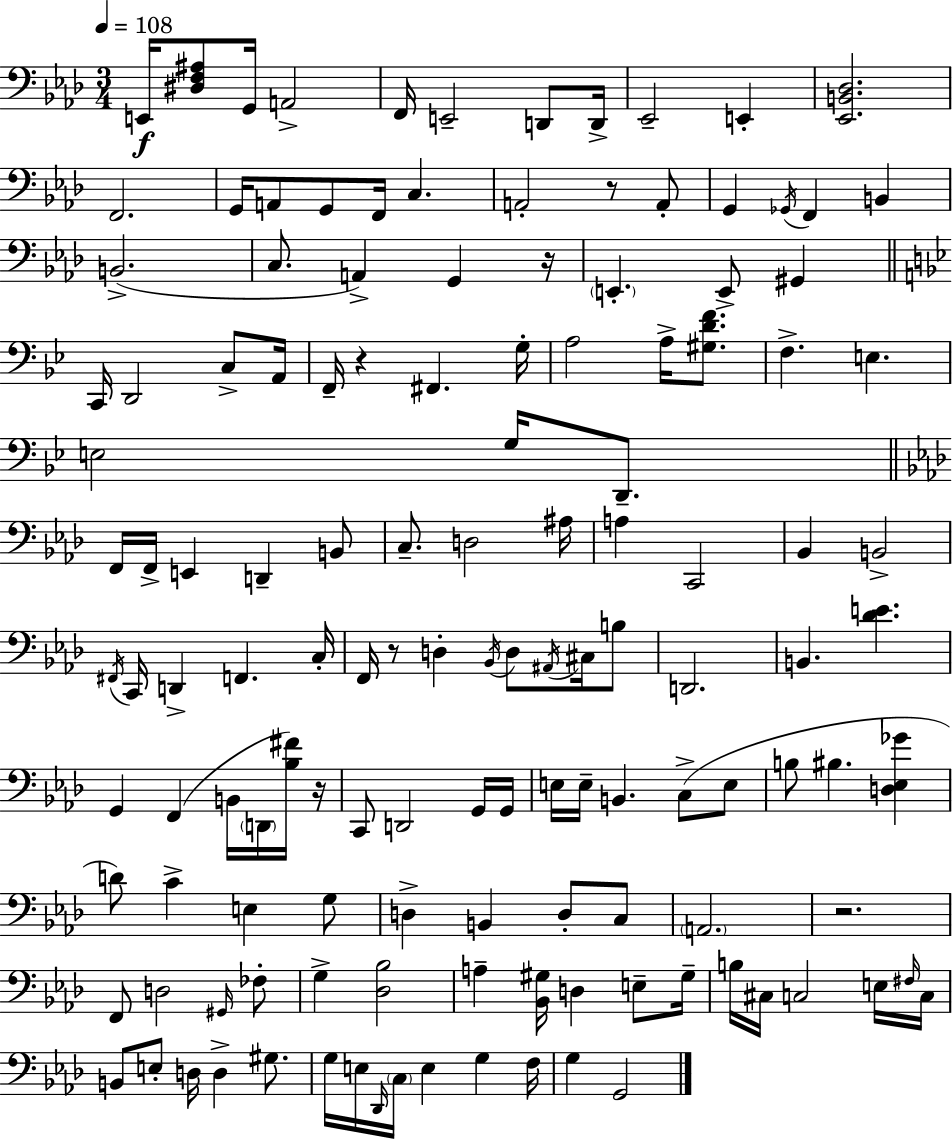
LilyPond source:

{
  \clef bass
  \numericTimeSignature
  \time 3/4
  \key aes \major
  \tempo 4 = 108
  e,16\f <dis f ais>8 g,16 a,2-> | f,16 e,2-- d,8 d,16-> | ees,2-- e,4-. | <ees, b, des>2. | \break f,2. | g,16 a,8 g,8 f,16 c4. | a,2-. r8 a,8-. | g,4 \acciaccatura { ges,16 } f,4 b,4 | \break b,2.->( | c8. a,4->) g,4 r16 | \parenthesize e,4.-. e,8-> gis,4 | \bar "||" \break \key bes \major c,16 d,2 c8-> a,16 | f,16-- r4 fis,4. g16-. | a2 a16-> <gis d' f'>8. | f4.-> e4. | \break e2 g16 d,8.-- | \bar "||" \break \key aes \major f,16 f,16-> e,4 d,4-- b,8 | c8.-- d2 ais16 | a4 c,2 | bes,4 b,2-> | \break \acciaccatura { fis,16 } c,16 d,4-> f,4. c16-. | f,16 r8 d4-. \acciaccatura { bes,16 } d8 \acciaccatura { ais,16 } cis16 b8 | d,2. | b,4. <des' e'>4. | \break g,4 f,4( b,16 \parenthesize d,16 <bes fis'>16) r16 | c,8 d,2 g,16 g,16 | e16 e16-- b,4. c8->( e8 | b8 bis4. <d ees ges'>4 | \break d'8) c'4-> e4 g8 | d4-> b,4 d8-. c8 | \parenthesize a,2. | r2. | \break f,8 d2 \grace { gis,16 } fes8-. | g4-> <des bes>2 | a4-- <bes, gis>16 d4 e8-- gis16-- | b16 cis16 c2 e16 \grace { fis16 } c16 | \break b,8 e8-. d16 d4-> gis8. | g16 e16 \grace { des,16 } \parenthesize c16 e4 g4 f16 | g4 g,2 | \bar "|."
}